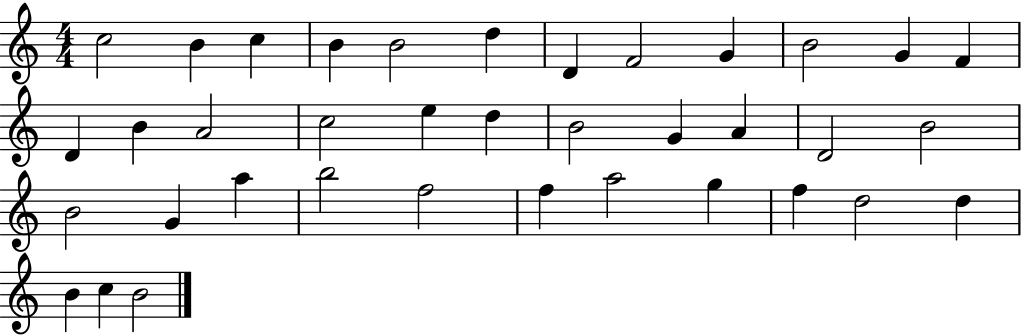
{
  \clef treble
  \numericTimeSignature
  \time 4/4
  \key c \major
  c''2 b'4 c''4 | b'4 b'2 d''4 | d'4 f'2 g'4 | b'2 g'4 f'4 | \break d'4 b'4 a'2 | c''2 e''4 d''4 | b'2 g'4 a'4 | d'2 b'2 | \break b'2 g'4 a''4 | b''2 f''2 | f''4 a''2 g''4 | f''4 d''2 d''4 | \break b'4 c''4 b'2 | \bar "|."
}